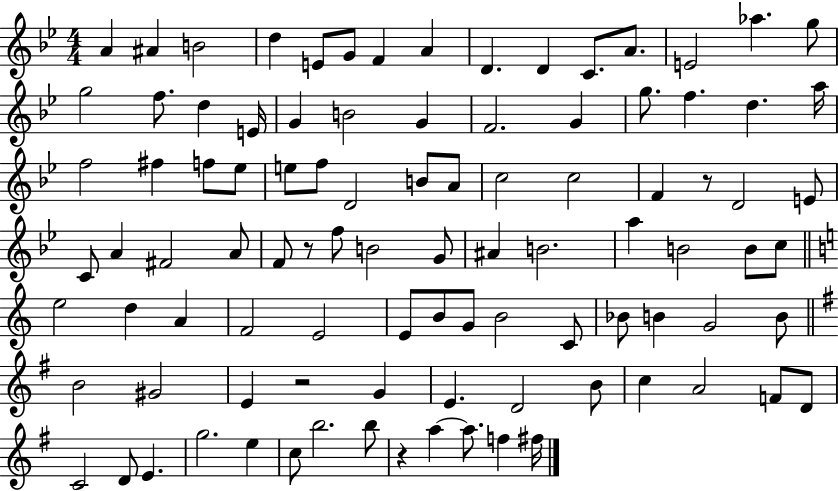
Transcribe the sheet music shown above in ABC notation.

X:1
T:
M:4/4
L:1/8
K:Bb
A2 ^A2 =B4 | d2 =E G F2 A2 | D3 D2 C3/2 A3/2 | =E4 _a3 g |
g4 f3/2 d2 =E/2 | G2 =B4 G2 | F6 G2 | g3/2 f3 d3 a/2 |
f4 ^f2 =f e | =e f D4 =B A | c4 c4 | F2 z D4 =E |
C A2 ^F4 A | F z f =B4 G | ^A2 =B6 | a2 =B4 =B c ||
K:C
e4 d2 A2 | F4 E4 | E B G B4 C | _B =B2 G4 =B ||
K:Em
B4 ^G4 | E2 z4 G2 | E3 D4 B | c2 A4 =F D |
C4 D E3 | g6 e2 | c b6 b | z2 a2- a3/2 =f2 ^f/2 |]